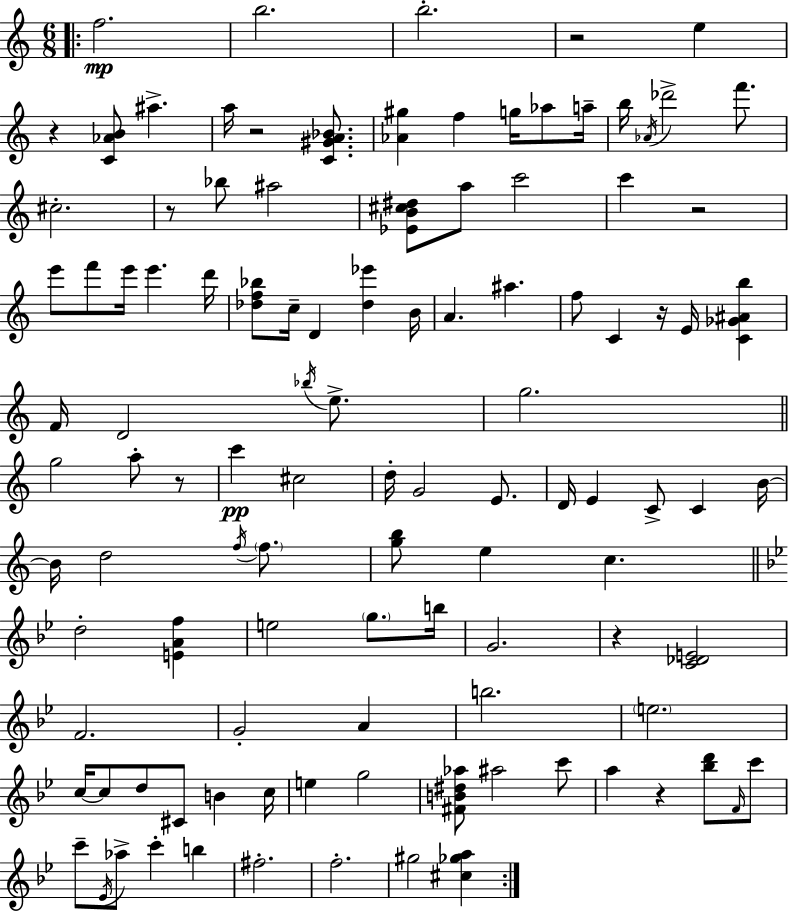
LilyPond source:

{
  \clef treble
  \numericTimeSignature
  \time 6/8
  \key a \minor
  \repeat volta 2 { \bar ".|:" f''2.\mp | b''2. | b''2.-. | r2 e''4 | \break r4 <c' aes' b'>8 ais''4.-> | a''16 r2 <c' gis' a' bes'>8. | <aes' gis''>4 f''4 g''16 aes''8 a''16-- | b''16 \acciaccatura { aes'16 } des'''2-> f'''8. | \break cis''2.-. | r8 bes''8 ais''2 | <ees' b' cis'' dis''>8 a''8 c'''2 | c'''4 r2 | \break e'''8 f'''8 e'''16 e'''4. d'''16 | <des'' f'' bes''>8 c''16-- d'4 <des'' ees'''>4 b'16 | a'4. ais''4. | f''8 c'4 r16 e'16 <c' ges' ais' b''>4 | \break f'16 d'2 \acciaccatura { bes''16 } e''8.-> | g''2. | \bar "||" \break \key a \minor g''2 a''8-. r8 | c'''4\pp cis''2 | d''16-. g'2 e'8. | d'16 e'4 c'8-> c'4 b'16~ | \break b'16 d''2 \acciaccatura { f''16 } \parenthesize f''8. | <g'' b''>8 e''4 c''4. | \bar "||" \break \key g \minor d''2-. <e' a' f''>4 | e''2 \parenthesize g''8. b''16 | g'2. | r4 <c' des' e'>2 | \break f'2. | g'2-. a'4 | b''2. | \parenthesize e''2. | \break c''16~ c''8 d''8 cis'8 b'4 c''16 | e''4 g''2 | <fis' b' dis'' aes''>8 ais''2 c'''8 | a''4 r4 <bes'' d'''>8 \grace { f'16 } c'''8 | \break c'''8-- \acciaccatura { ees'16 } aes''8-> c'''4-. b''4 | fis''2.-. | f''2.-. | gis''2 <cis'' ges'' a''>4 | \break }
}